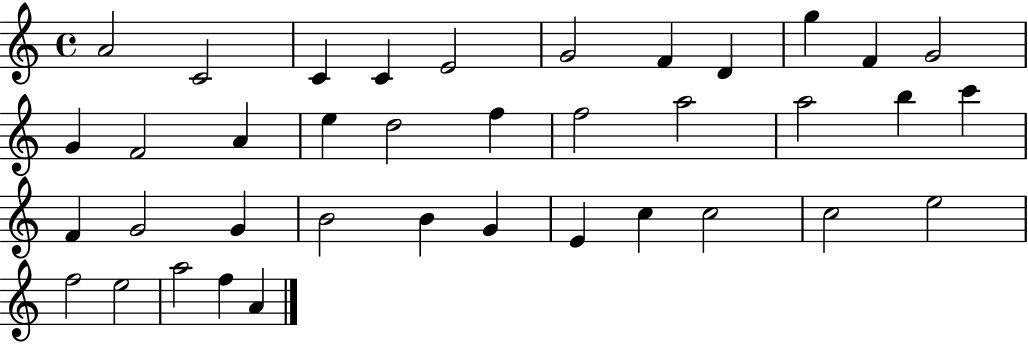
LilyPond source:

{
  \clef treble
  \time 4/4
  \defaultTimeSignature
  \key c \major
  a'2 c'2 | c'4 c'4 e'2 | g'2 f'4 d'4 | g''4 f'4 g'2 | \break g'4 f'2 a'4 | e''4 d''2 f''4 | f''2 a''2 | a''2 b''4 c'''4 | \break f'4 g'2 g'4 | b'2 b'4 g'4 | e'4 c''4 c''2 | c''2 e''2 | \break f''2 e''2 | a''2 f''4 a'4 | \bar "|."
}